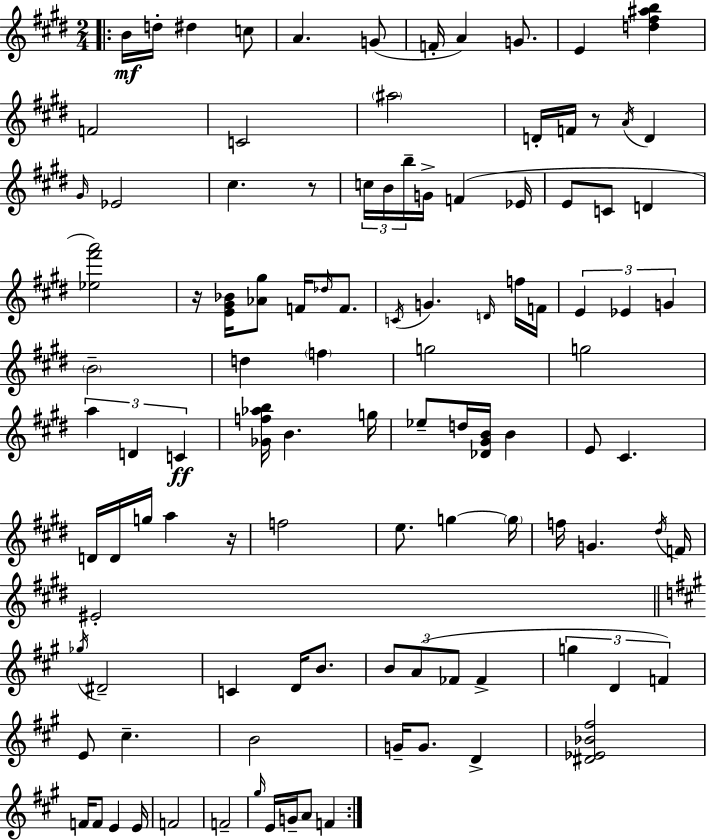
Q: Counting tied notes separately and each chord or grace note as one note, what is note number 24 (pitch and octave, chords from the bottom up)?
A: B5